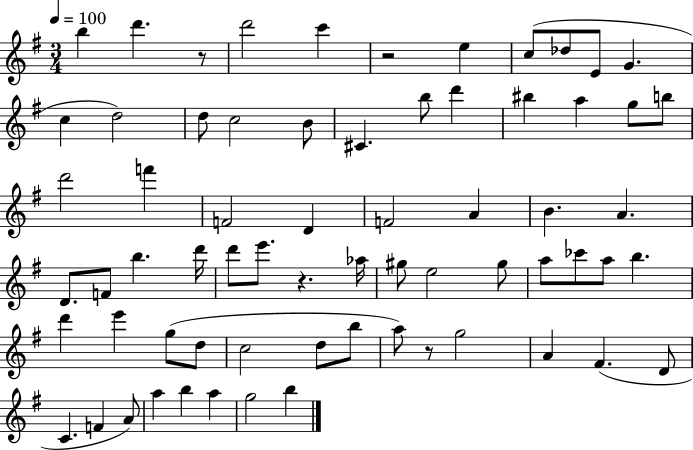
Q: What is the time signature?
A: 3/4